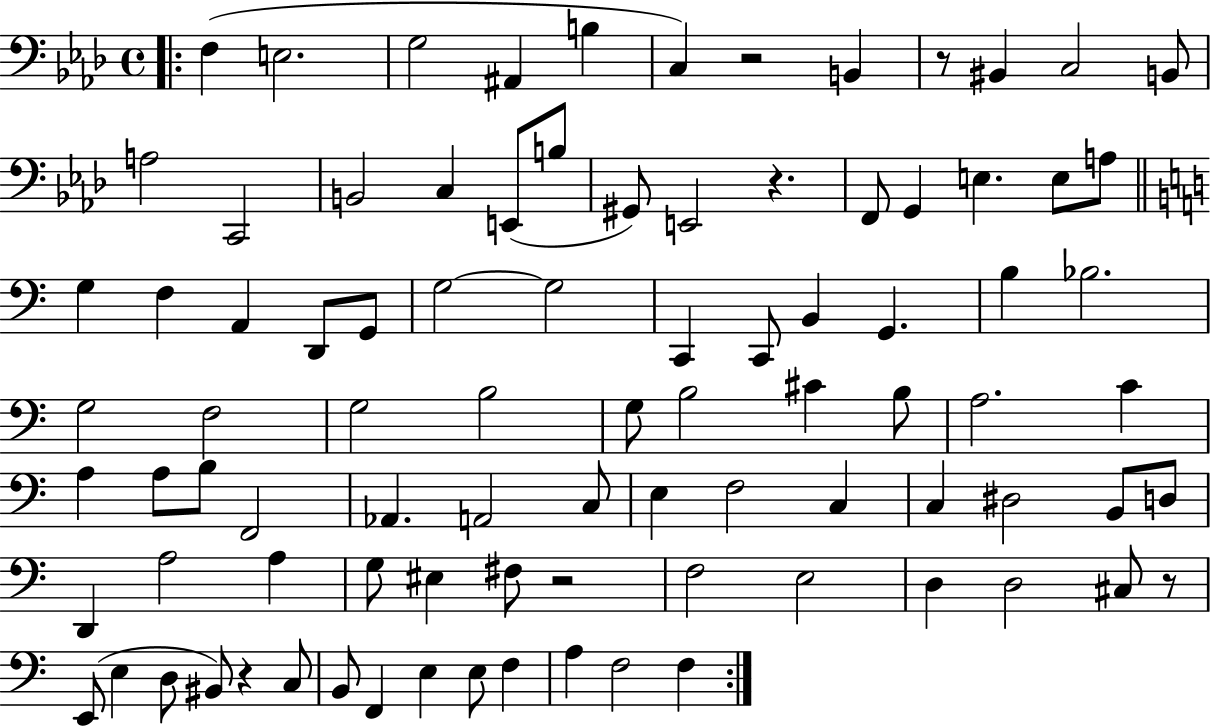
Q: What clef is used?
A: bass